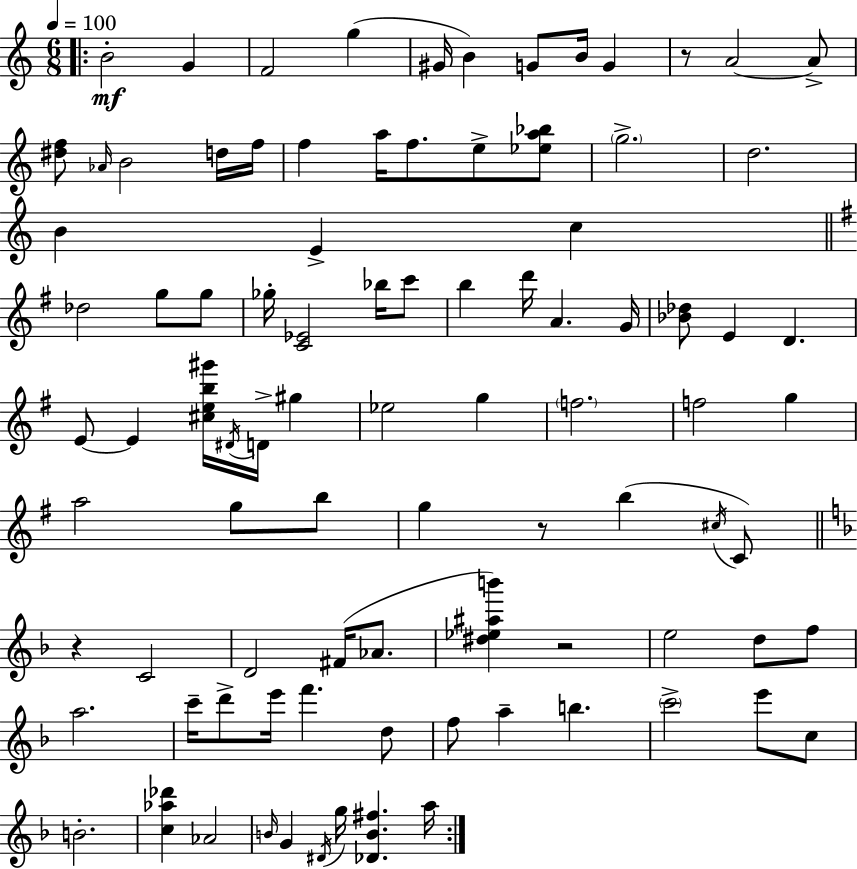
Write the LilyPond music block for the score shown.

{
  \clef treble
  \numericTimeSignature
  \time 6/8
  \key a \minor
  \tempo 4 = 100
  \repeat volta 2 { \bar ".|:" b'2-.\mf g'4 | f'2 g''4( | gis'16 b'4) g'8 b'16 g'4 | r8 a'2~ a'8-> | \break <dis'' f''>8 \grace { aes'16 } b'2 d''16 f''16 | f''4 a''16 f''8. e''8-> <ees'' a'' bes''>8 | \parenthesize g''2.-> | d''2. | \break b'4 e'4-> c''4 | \bar "||" \break \key g \major des''2 g''8 g''8 | ges''16-. <c' ees'>2 bes''16 c'''8 | b''4 d'''16 a'4. g'16 | <bes' des''>8 e'4 d'4. | \break e'8~ e'4 <cis'' e'' b'' gis'''>16 \acciaccatura { dis'16 } d'16-> gis''4 | ees''2 g''4 | \parenthesize f''2. | f''2 g''4 | \break a''2 g''8 b''8 | g''4 r8 b''4( \acciaccatura { cis''16 } c'8) | \bar "||" \break \key f \major r4 c'2 | d'2 fis'16( aes'8. | <dis'' ees'' ais'' b'''>4) r2 | e''2 d''8 f''8 | \break a''2. | c'''16-- d'''8-> e'''16 f'''4. d''8 | f''8 a''4-- b''4. | \parenthesize c'''2-> e'''8 c''8 | \break b'2.-. | <c'' aes'' des'''>4 aes'2 | \grace { b'16 } g'4 \acciaccatura { dis'16 } g''16 <des' b' fis''>4. a''16 | }
}